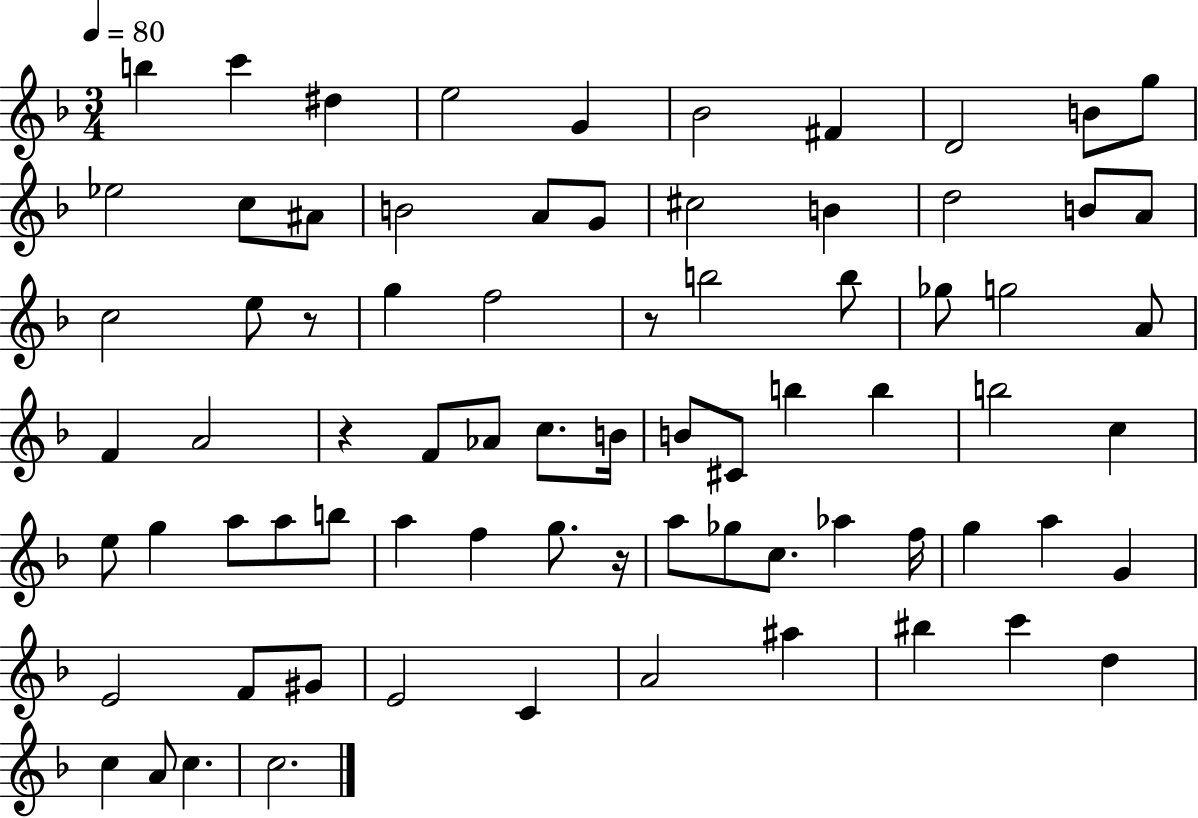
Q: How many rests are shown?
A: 4